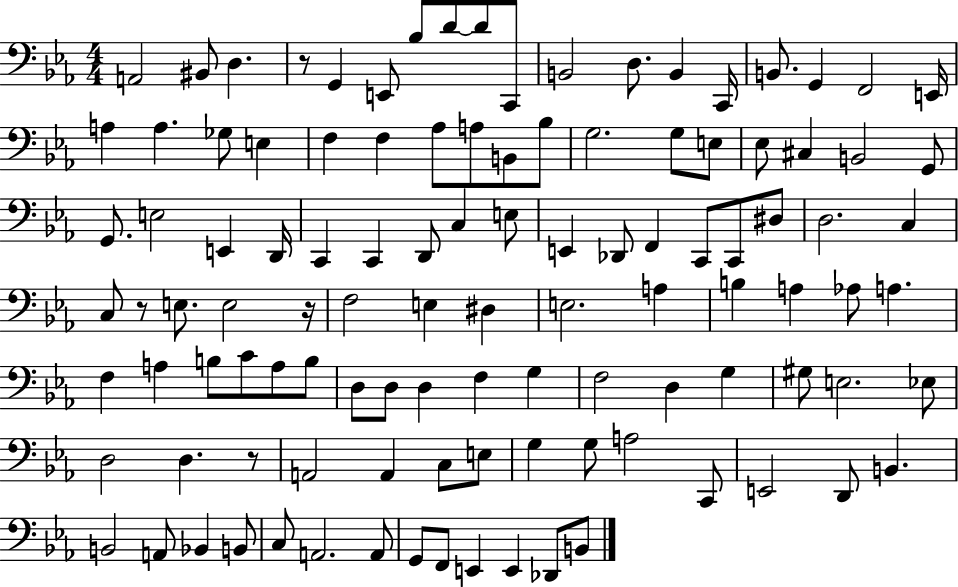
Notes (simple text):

A2/h B#2/e D3/q. R/e G2/q E2/e Bb3/e D4/e D4/e C2/e B2/h D3/e. B2/q C2/s B2/e. G2/q F2/h E2/s A3/q A3/q. Gb3/e E3/q F3/q F3/q Ab3/e A3/e B2/e Bb3/e G3/h. G3/e E3/e Eb3/e C#3/q B2/h G2/e G2/e. E3/h E2/q D2/s C2/q C2/q D2/e C3/q E3/e E2/q Db2/e F2/q C2/e C2/e D#3/e D3/h. C3/q C3/e R/e E3/e. E3/h R/s F3/h E3/q D#3/q E3/h. A3/q B3/q A3/q Ab3/e A3/q. F3/q A3/q B3/e C4/e A3/e B3/e D3/e D3/e D3/q F3/q G3/q F3/h D3/q G3/q G#3/e E3/h. Eb3/e D3/h D3/q. R/e A2/h A2/q C3/e E3/e G3/q G3/e A3/h C2/e E2/h D2/e B2/q. B2/h A2/e Bb2/q B2/e C3/e A2/h. A2/e G2/e F2/e E2/q E2/q Db2/e B2/e